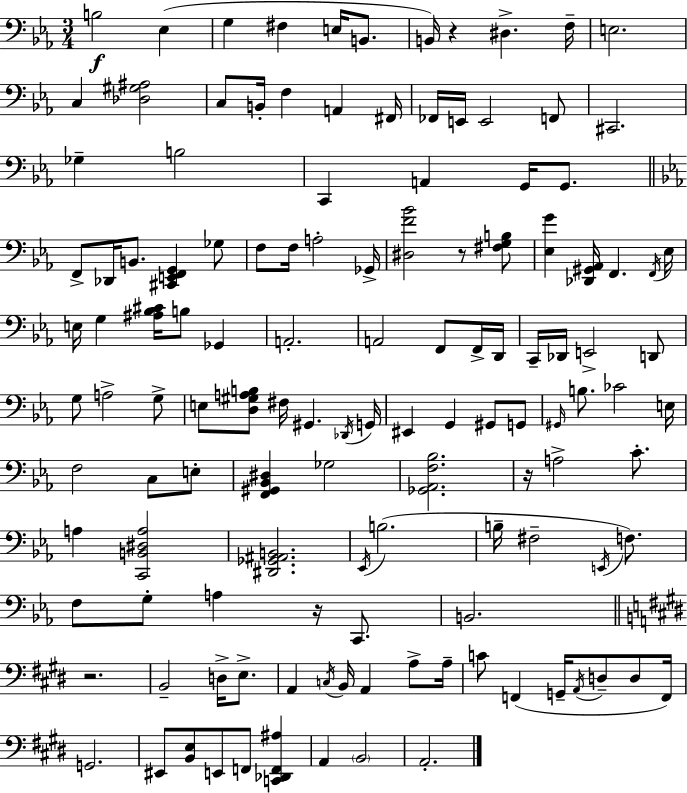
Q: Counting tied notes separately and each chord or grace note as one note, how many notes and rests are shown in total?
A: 127